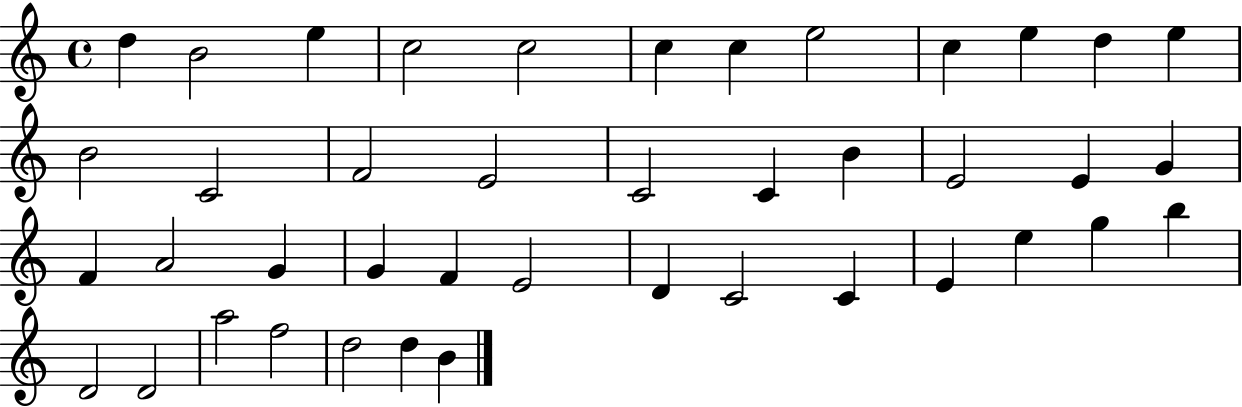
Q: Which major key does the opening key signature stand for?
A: C major